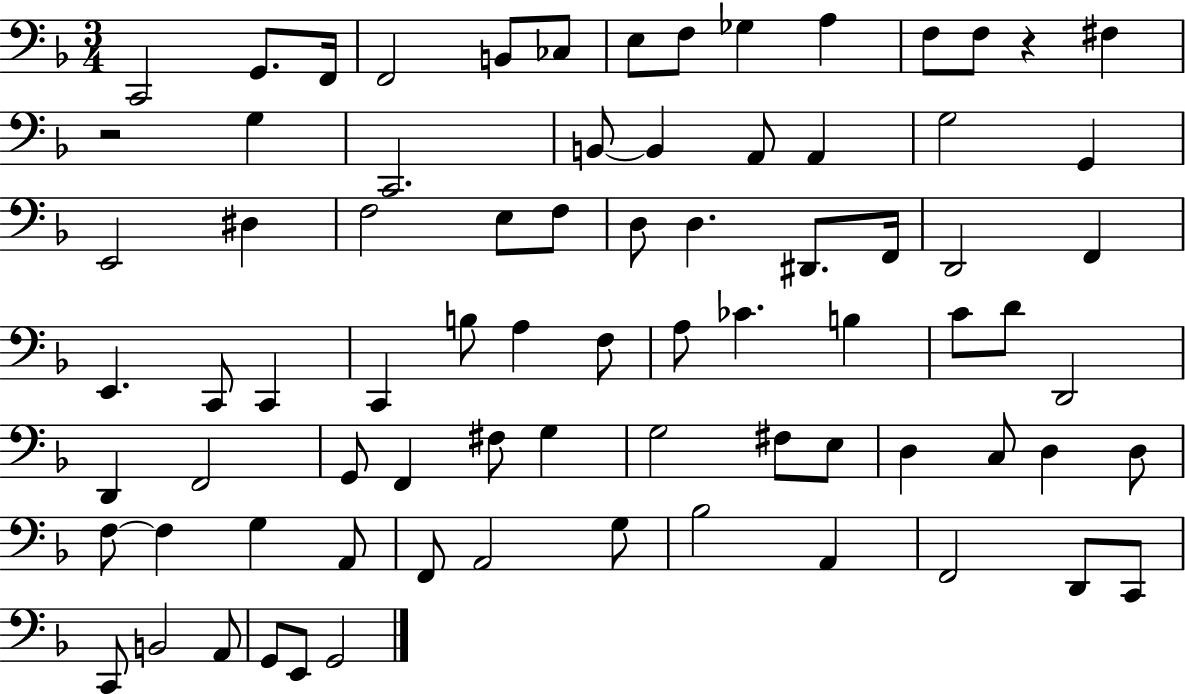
C2/h G2/e. F2/s F2/h B2/e Cb3/e E3/e F3/e Gb3/q A3/q F3/e F3/e R/q F#3/q R/h G3/q C2/h. B2/e B2/q A2/e A2/q G3/h G2/q E2/h D#3/q F3/h E3/e F3/e D3/e D3/q. D#2/e. F2/s D2/h F2/q E2/q. C2/e C2/q C2/q B3/e A3/q F3/e A3/e Cb4/q. B3/q C4/e D4/e D2/h D2/q F2/h G2/e F2/q F#3/e G3/q G3/h F#3/e E3/e D3/q C3/e D3/q D3/e F3/e F3/q G3/q A2/e F2/e A2/h G3/e Bb3/h A2/q F2/h D2/e C2/e C2/e B2/h A2/e G2/e E2/e G2/h